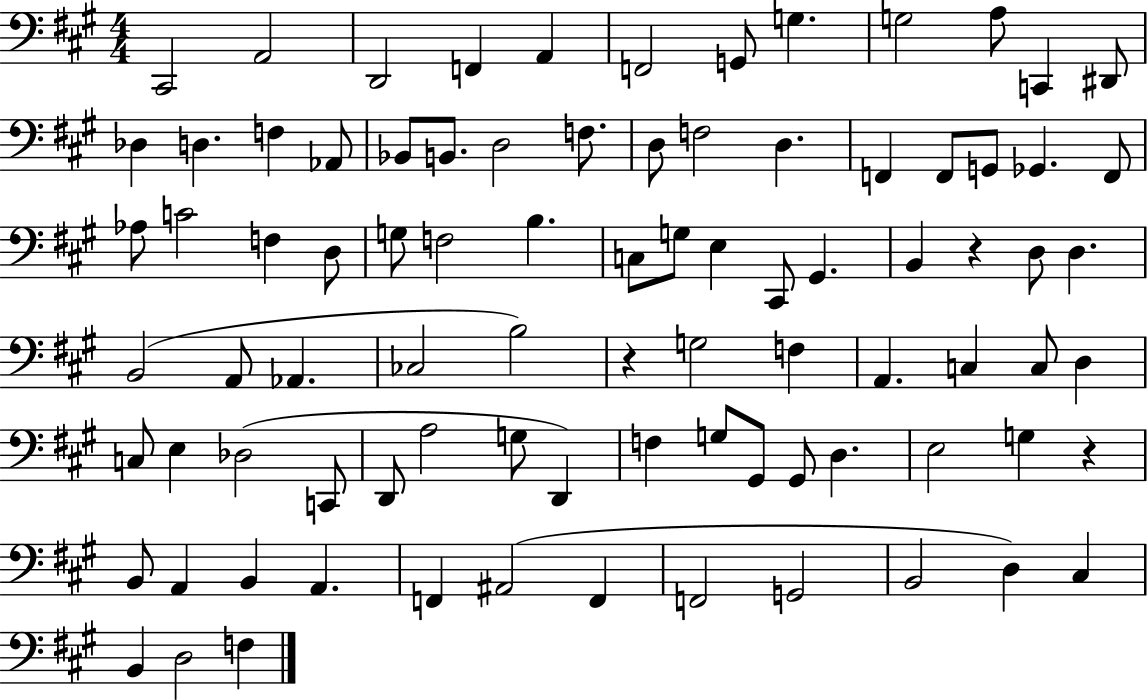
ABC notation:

X:1
T:
M:4/4
L:1/8
K:A clef=bass
C,,4 A,,4 | D,,4 =F,,2 A,,2 | =F,,4 =G,, =G,3 | =G,4 A, =C,,2 ^D,, |
_D,2 =D,3 =F,2 _A,, | _B,, =B,,3/2 D,4 =F,3/2 | D, =F,4 D,3 | =F,,2 =F,, =G,, _G,,3 =F,, |
_A, =C4 =F,2 D, | =G, =F,4 B,3 | =C, =G, E,2 ^C,, ^G,,3 | B,,2 z2 D, D,3 |
(B,,4 A,, _A,,3 | _C,4 B,4) | z2 =G,4 =F,2 | A,,3 =C,2 =C, D,2 |
=C, E,2 (_D,4 =C,, | D,, A,4 =G, D,,2) | =F,2 =G, ^G,, ^G,, D,3 | E,4 =G,2 z2 |
B,, A,,2 B,,2 A,,3 | =F,,2 (^A,,4 =F,,2 | =F,,4 =G,,4 | B,,4 D,2) C,2 |
B,,2 D,4 =F,2 |]